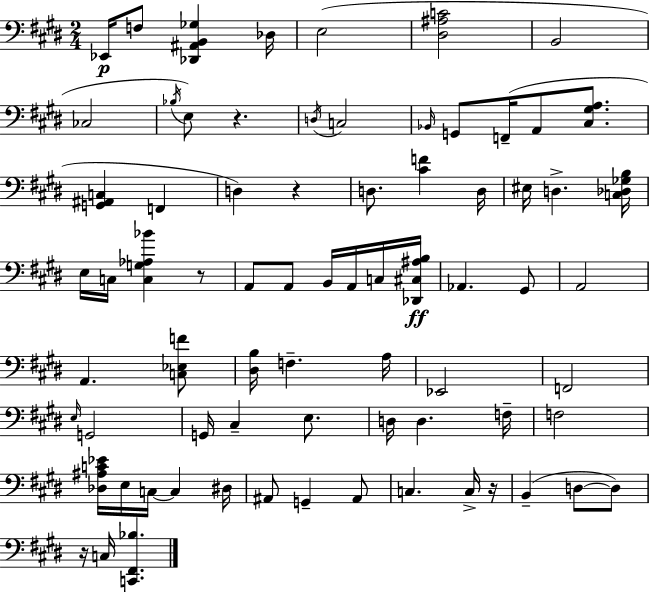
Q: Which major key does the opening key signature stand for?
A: E major